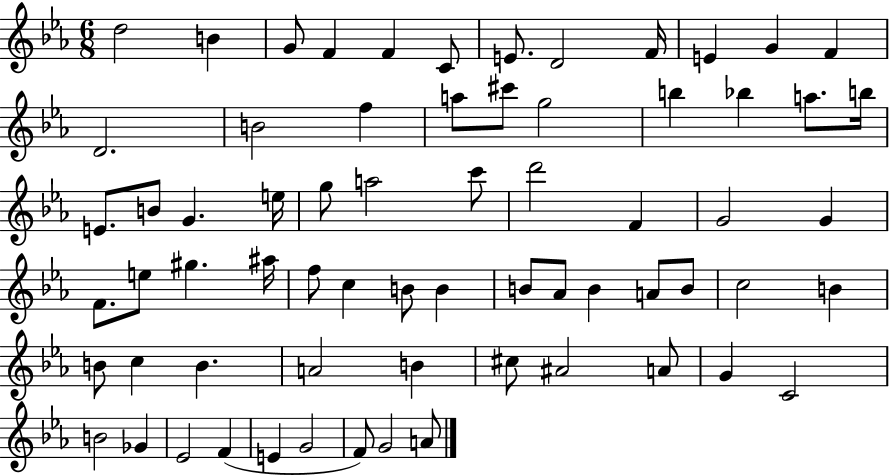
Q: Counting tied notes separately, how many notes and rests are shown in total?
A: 67